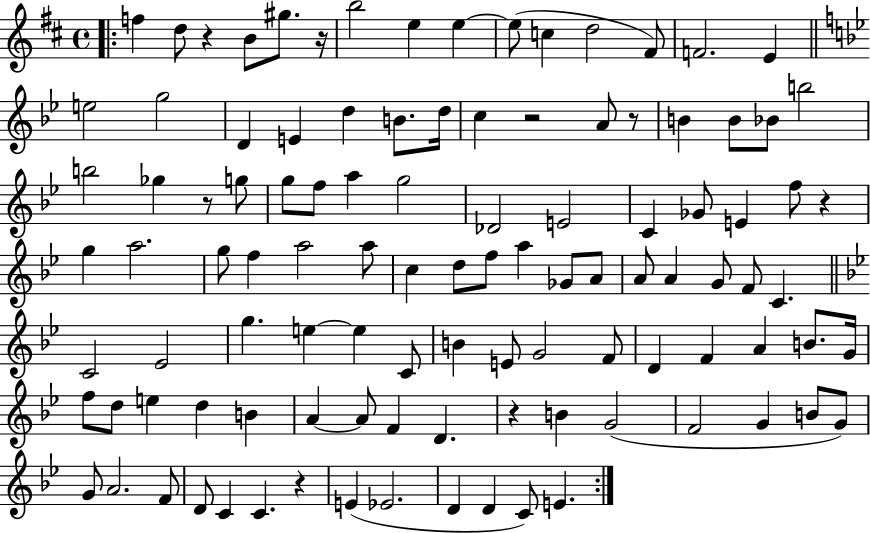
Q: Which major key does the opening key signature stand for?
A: D major